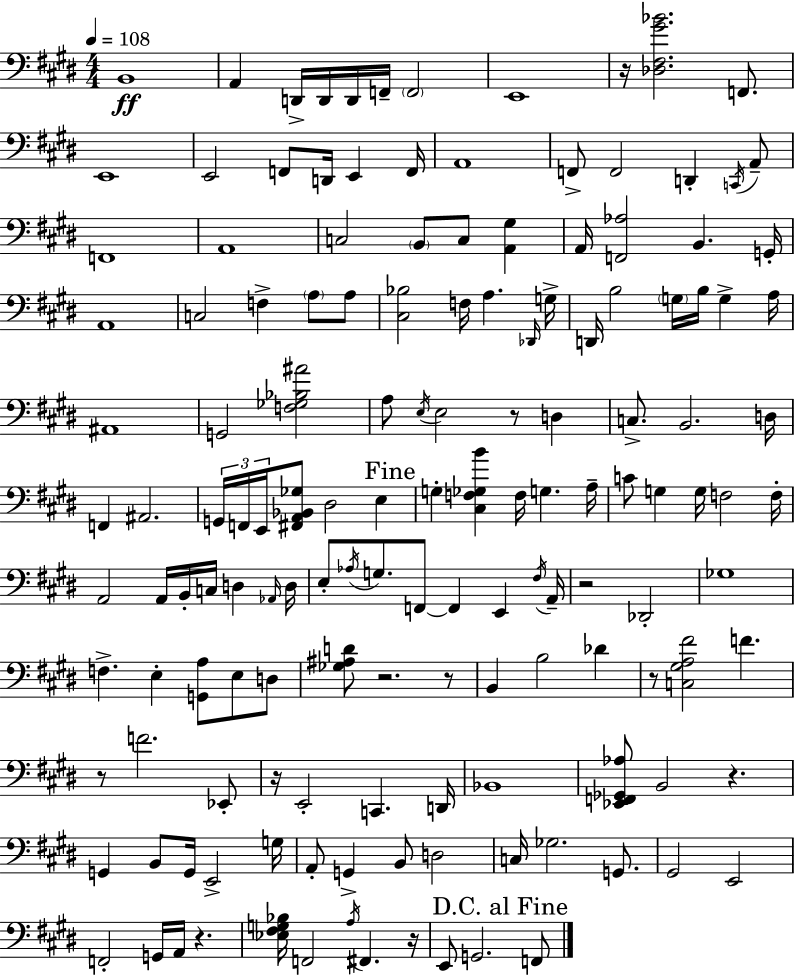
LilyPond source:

{
  \clef bass
  \numericTimeSignature
  \time 4/4
  \key e \major
  \tempo 4 = 108
  b,1\ff | a,4 d,16-> d,16 d,16 f,16-- \parenthesize f,2 | e,1 | r16 <des fis gis' bes'>2. f,8. | \break e,1 | e,2 f,8 d,16 e,4 f,16 | a,1 | f,8-> f,2 d,4-. \acciaccatura { c,16 } a,8-- | \break f,1 | a,1 | c2 \parenthesize b,8 c8 <a, gis>4 | a,16 <f, aes>2 b,4. g,16-. | \break a,1 | c2 f4-> \parenthesize a8 a8 | <cis bes>2 f16 a4. \grace { des,16 } g16-> | d,16 b2 \parenthesize g16 b16 g4-> a16 | \break ais,1 | g,2 <f ges bes ais'>2 | a8 \acciaccatura { e16 } e2 r8 d4 | c8.-> b,2. d16 | \break f,4 ais,2. | \tuplet 3/2 { g,16 f,16 e,16 } <fis, a, bes, ges>8 dis2 e4 | \once \override Score.RehearsalMark.break-visibility = #begin-of-line-invisible \once \override Score.RehearsalMark.self-alignment-X = #RIGHT \mark "Fine" g4-. <cis f ges b'>4 f16 g4. a16-- | c'8 g4 g16 f2 f16-. | \break a,2 a,16 b,16-. c16 d4 \grace { aes,16 } d16 | e8-. \acciaccatura { aes16 } g8. f,8~ f,4 e,4 \acciaccatura { fis16 } a,16-- | r2 des,2-. | ges1 | \break f4.-> e4-. <g, a>8 e8 d8 | <ges ais d'>8 r2. r8 | b,4 b2 des'4 | r8 <c gis a fis'>2 f'4. | \break r8 f'2. ees,8-. | r16 e,2-. c,4. d,16 | bes,1 | <ees, f, ges, aes>8 b,2 r4. | \break g,4 b,8 g,16 e,2-> g16 | a,8-. g,4-> b,8 d2 | c16 ges2. g,8. | gis,2 e,2 | \break f,2-. g,16 a,16 r4. | <ees fis g bes>16 f,2 \acciaccatura { a16 } fis,4. r16 | e,8 g,2. f,8 | \once \override Score.RehearsalMark.break-visibility = #begin-of-line-invisible \once \override Score.RehearsalMark.self-alignment-X = #RIGHT \mark "D.C. al Fine" \bar "|."
}